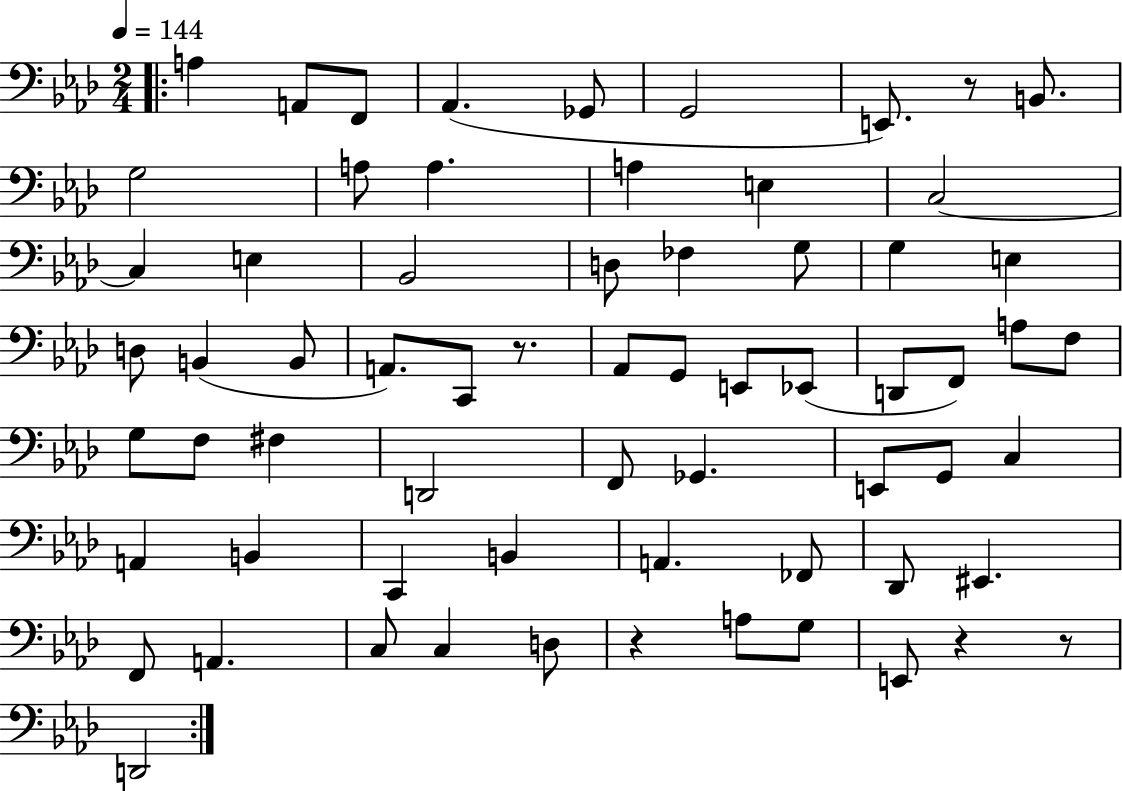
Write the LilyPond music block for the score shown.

{
  \clef bass
  \numericTimeSignature
  \time 2/4
  \key aes \major
  \tempo 4 = 144
  \repeat volta 2 { \bar ".|:" a4 a,8 f,8 | aes,4.( ges,8 | g,2 | e,8.) r8 b,8. | \break g2 | a8 a4. | a4 e4 | c2~ | \break c4 e4 | bes,2 | d8 fes4 g8 | g4 e4 | \break d8 b,4( b,8 | a,8.) c,8 r8. | aes,8 g,8 e,8 ees,8( | d,8 f,8) a8 f8 | \break g8 f8 fis4 | d,2 | f,8 ges,4. | e,8 g,8 c4 | \break a,4 b,4 | c,4 b,4 | a,4. fes,8 | des,8 eis,4. | \break f,8 a,4. | c8 c4 d8 | r4 a8 g8 | e,8 r4 r8 | \break d,2 | }
}